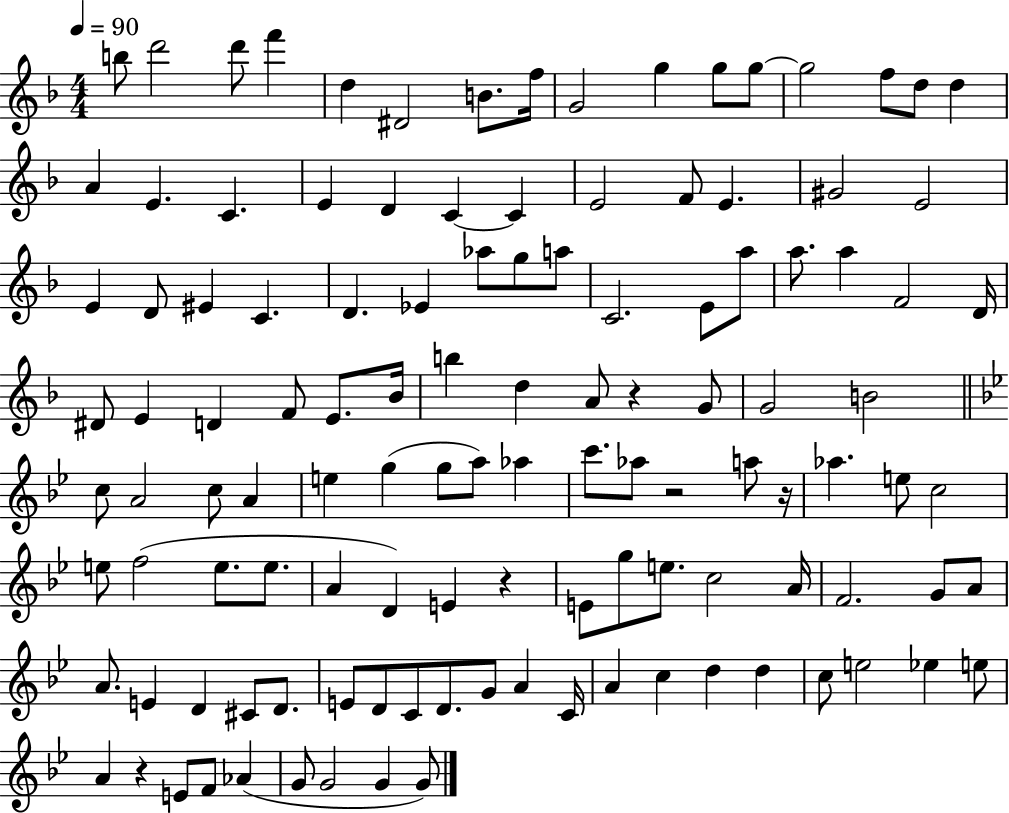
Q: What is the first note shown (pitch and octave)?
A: B5